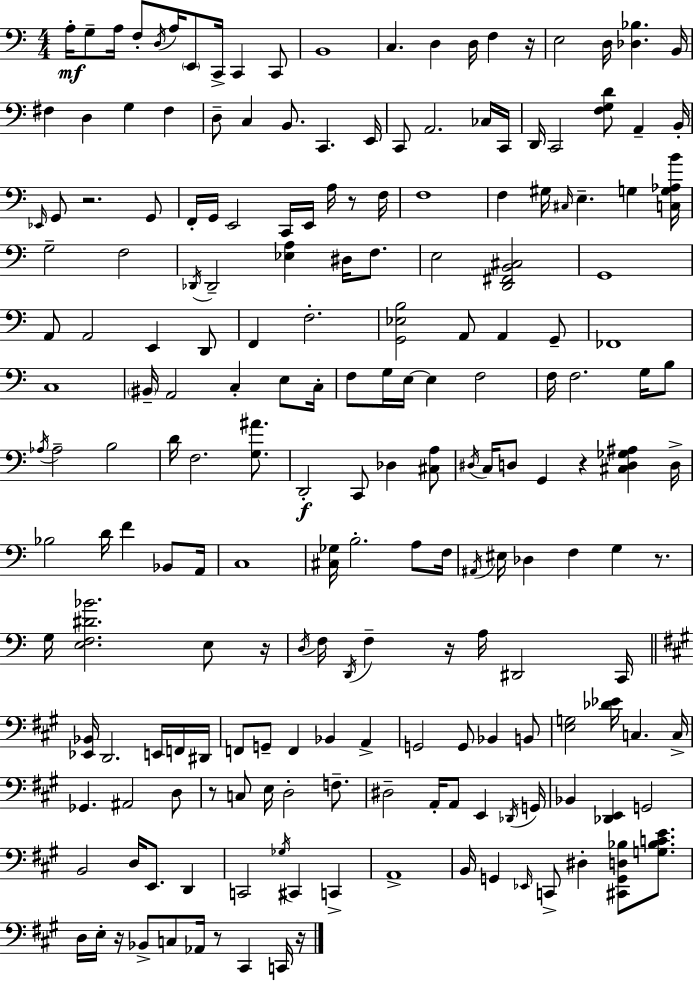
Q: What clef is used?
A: bass